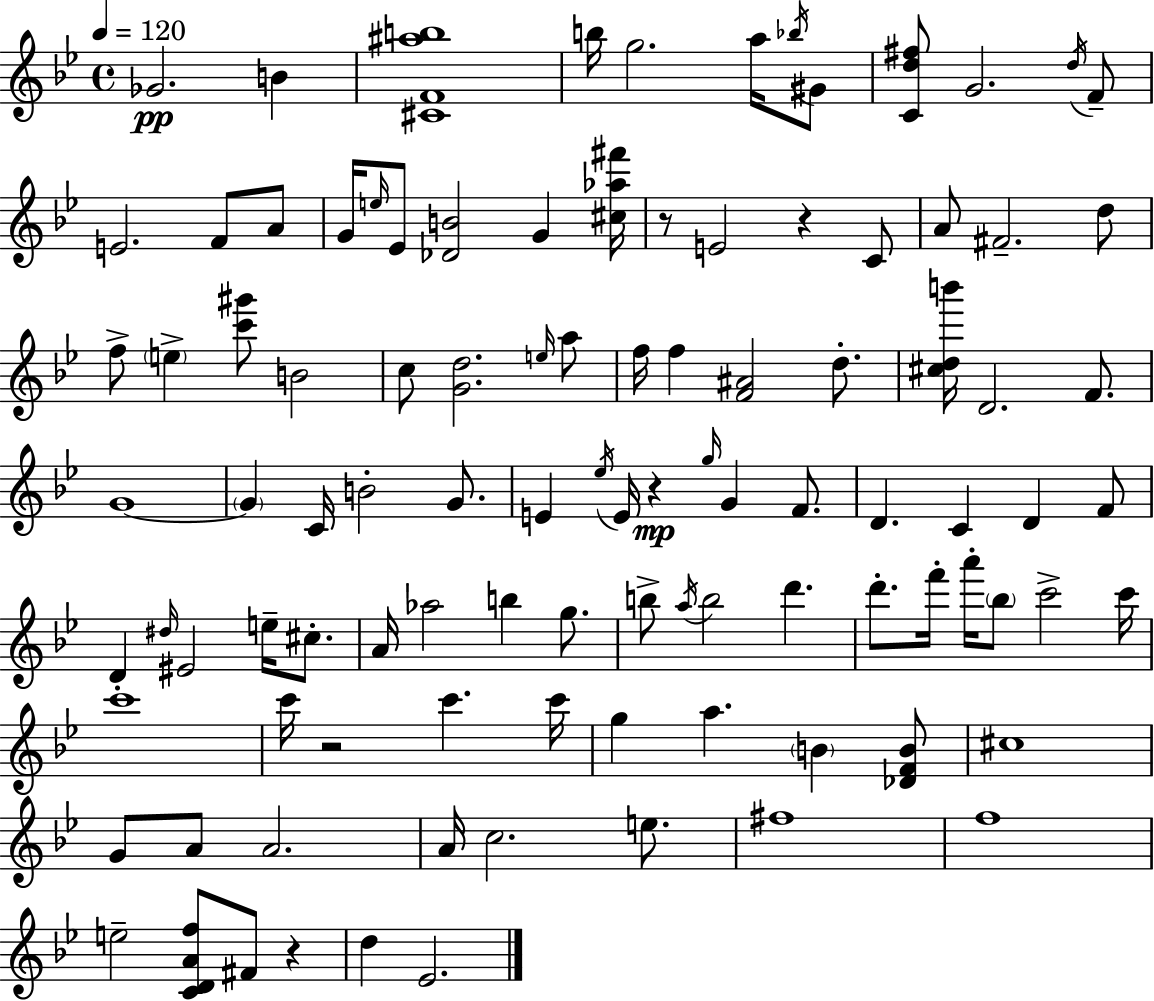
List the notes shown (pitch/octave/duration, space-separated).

Gb4/h. B4/q [C#4,F4,A#5,B5]/w B5/s G5/h. A5/s {Bb5/s} G#4/e [C4,D5,F#5]/e G4/h. {D5/s} F4/e E4/h. F4/e A4/e G4/s {E5/s} Eb4/e [Db4,B4]/h G4/q [C#5,Ab5,F#6]/s R/e E4/h R/q C4/e A4/e F#4/h. D5/e F5/e E5/q [C6,G#6]/e B4/h C5/e [G4,D5]/h. {E5/s} A5/e F5/s F5/q [F4,A#4]/h D5/e. [C#5,D5,B6]/s D4/h. F4/e. G4/w G4/q C4/s B4/h G4/e. E4/q {Eb5/s} E4/s R/q {G5/s} G4/q F4/e. D4/q. C4/q D4/q F4/e D4/q {D#5/s} E#4/h E5/s C#5/e. A4/s Ab5/h B5/q G5/e. B5/e {A5/s} B5/h D6/q. D6/e. F6/s A6/s Bb5/e C6/h C6/s C6/w C6/s R/h C6/q. C6/s G5/q A5/q. B4/q [Db4,F4,B4]/e C#5/w G4/e A4/e A4/h. A4/s C5/h. E5/e. F#5/w F5/w E5/h [C4,D4,A4,F5]/e F#4/e R/q D5/q Eb4/h.